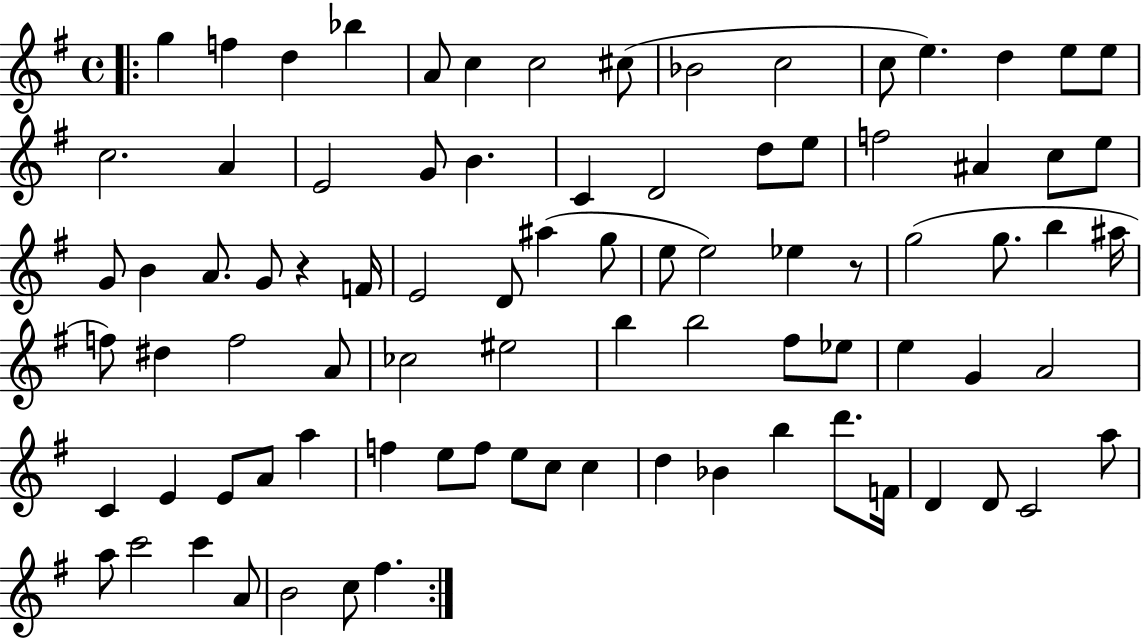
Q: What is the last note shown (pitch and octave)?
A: F#5